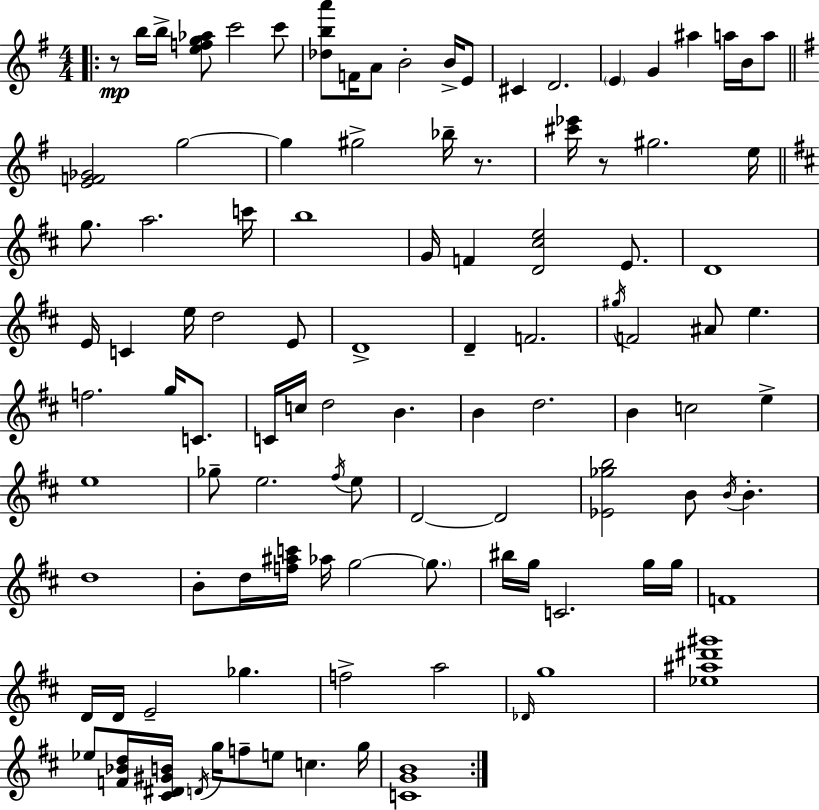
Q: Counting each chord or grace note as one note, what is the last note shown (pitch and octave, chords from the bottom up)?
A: [C4,G4,B4]